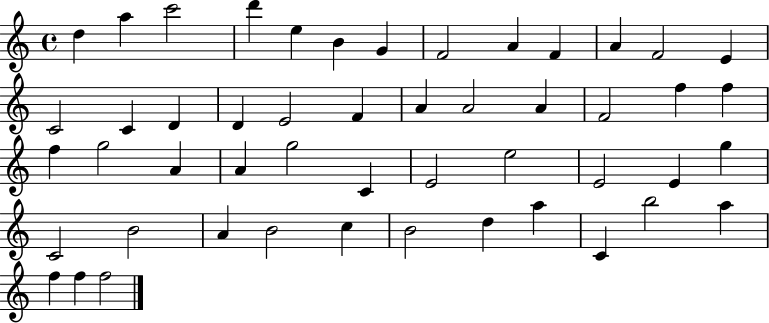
{
  \clef treble
  \time 4/4
  \defaultTimeSignature
  \key c \major
  d''4 a''4 c'''2 | d'''4 e''4 b'4 g'4 | f'2 a'4 f'4 | a'4 f'2 e'4 | \break c'2 c'4 d'4 | d'4 e'2 f'4 | a'4 a'2 a'4 | f'2 f''4 f''4 | \break f''4 g''2 a'4 | a'4 g''2 c'4 | e'2 e''2 | e'2 e'4 g''4 | \break c'2 b'2 | a'4 b'2 c''4 | b'2 d''4 a''4 | c'4 b''2 a''4 | \break f''4 f''4 f''2 | \bar "|."
}